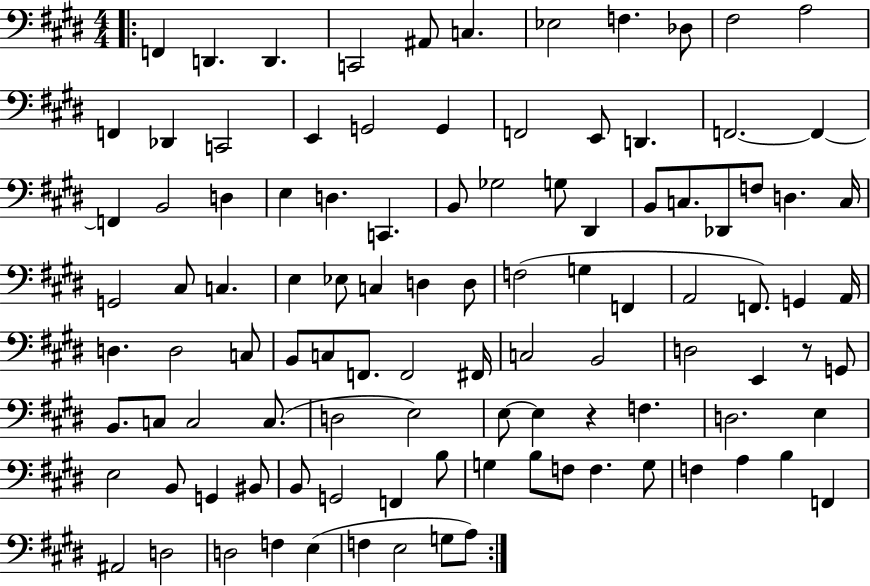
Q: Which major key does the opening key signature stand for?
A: E major